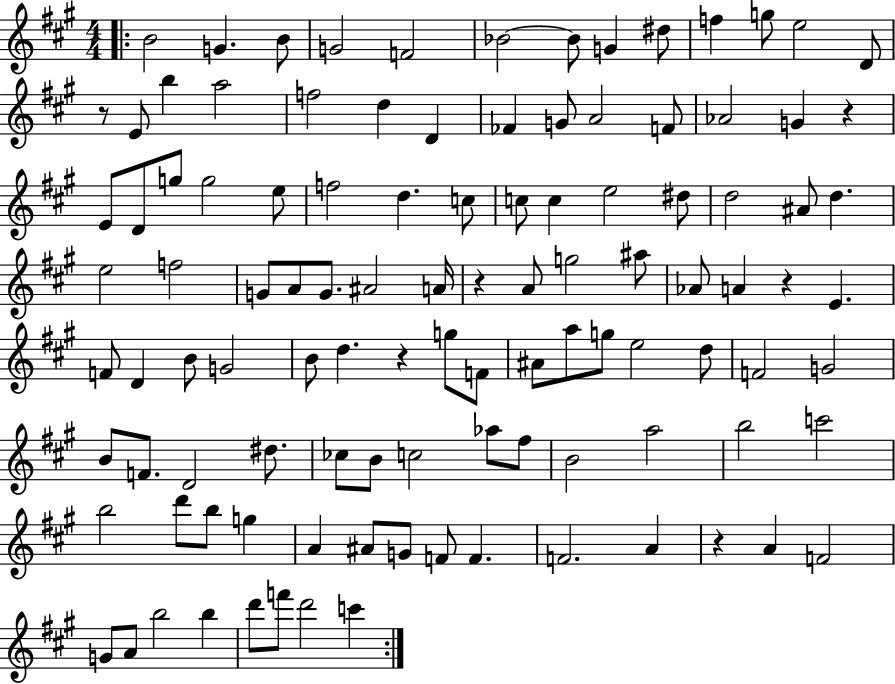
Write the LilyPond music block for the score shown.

{
  \clef treble
  \numericTimeSignature
  \time 4/4
  \key a \major
  \repeat volta 2 { \bar ".|:" b'2 g'4. b'8 | g'2 f'2 | bes'2~ bes'8 g'4 dis''8 | f''4 g''8 e''2 d'8 | \break r8 e'8 b''4 a''2 | f''2 d''4 d'4 | fes'4 g'8 a'2 f'8 | aes'2 g'4 r4 | \break e'8 d'8 g''8 g''2 e''8 | f''2 d''4. c''8 | c''8 c''4 e''2 dis''8 | d''2 ais'8 d''4. | \break e''2 f''2 | g'8 a'8 g'8. ais'2 a'16 | r4 a'8 g''2 ais''8 | aes'8 a'4 r4 e'4. | \break f'8 d'4 b'8 g'2 | b'8 d''4. r4 g''8 f'8 | ais'8 a''8 g''8 e''2 d''8 | f'2 g'2 | \break b'8 f'8. d'2 dis''8. | ces''8 b'8 c''2 aes''8 fis''8 | b'2 a''2 | b''2 c'''2 | \break b''2 d'''8 b''8 g''4 | a'4 ais'8 g'8 f'8 f'4. | f'2. a'4 | r4 a'4 f'2 | \break g'8 a'8 b''2 b''4 | d'''8 f'''8 d'''2 c'''4 | }
}